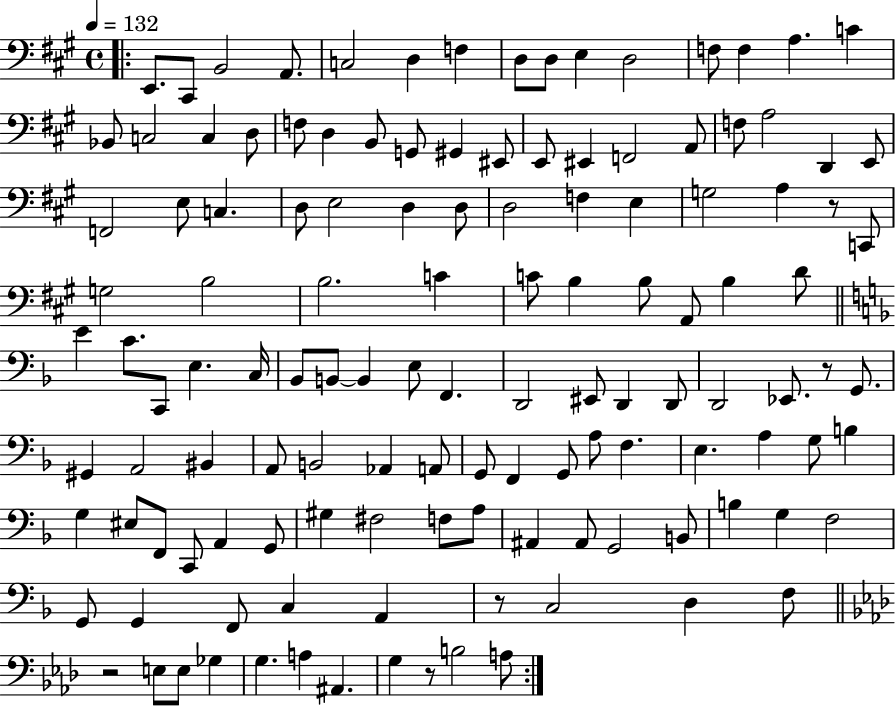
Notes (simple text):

E2/e. C#2/e B2/h A2/e. C3/h D3/q F3/q D3/e D3/e E3/q D3/h F3/e F3/q A3/q. C4/q Bb2/e C3/h C3/q D3/e F3/e D3/q B2/e G2/e G#2/q E#2/e E2/e E#2/q F2/h A2/e F3/e A3/h D2/q E2/e F2/h E3/e C3/q. D3/e E3/h D3/q D3/e D3/h F3/q E3/q G3/h A3/q R/e C2/e G3/h B3/h B3/h. C4/q C4/e B3/q B3/e A2/e B3/q D4/e E4/q C4/e. C2/e E3/q. C3/s Bb2/e B2/e B2/q E3/e F2/q. D2/h E#2/e D2/q D2/e D2/h Eb2/e. R/e G2/e. G#2/q A2/h B#2/q A2/e B2/h Ab2/q A2/e G2/e F2/q G2/e A3/e F3/q. E3/q. A3/q G3/e B3/q G3/q E#3/e F2/e C2/e A2/q G2/e G#3/q F#3/h F3/e A3/e A#2/q A#2/e G2/h B2/e B3/q G3/q F3/h G2/e G2/q F2/e C3/q A2/q R/e C3/h D3/q F3/e R/h E3/e E3/e Gb3/q G3/q. A3/q A#2/q. G3/q R/e B3/h A3/e